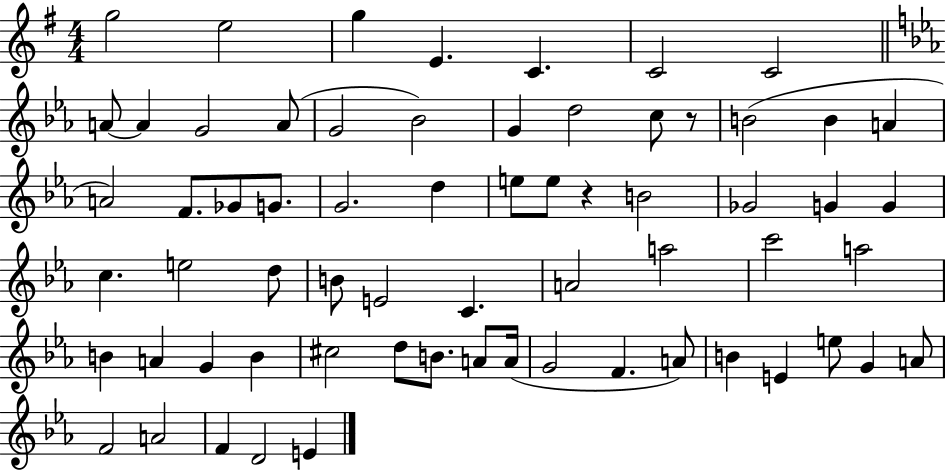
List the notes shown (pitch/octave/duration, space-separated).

G5/h E5/h G5/q E4/q. C4/q. C4/h C4/h A4/e A4/q G4/h A4/e G4/h Bb4/h G4/q D5/h C5/e R/e B4/h B4/q A4/q A4/h F4/e. Gb4/e G4/e. G4/h. D5/q E5/e E5/e R/q B4/h Gb4/h G4/q G4/q C5/q. E5/h D5/e B4/e E4/h C4/q. A4/h A5/h C6/h A5/h B4/q A4/q G4/q B4/q C#5/h D5/e B4/e. A4/e A4/s G4/h F4/q. A4/e B4/q E4/q E5/e G4/q A4/e F4/h A4/h F4/q D4/h E4/q